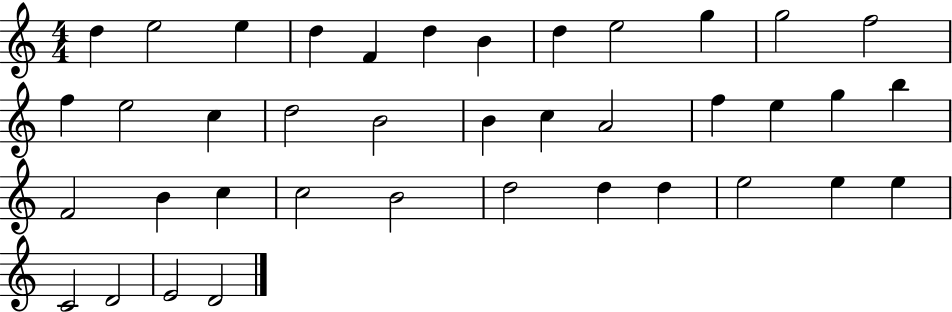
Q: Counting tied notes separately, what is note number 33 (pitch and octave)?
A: E5